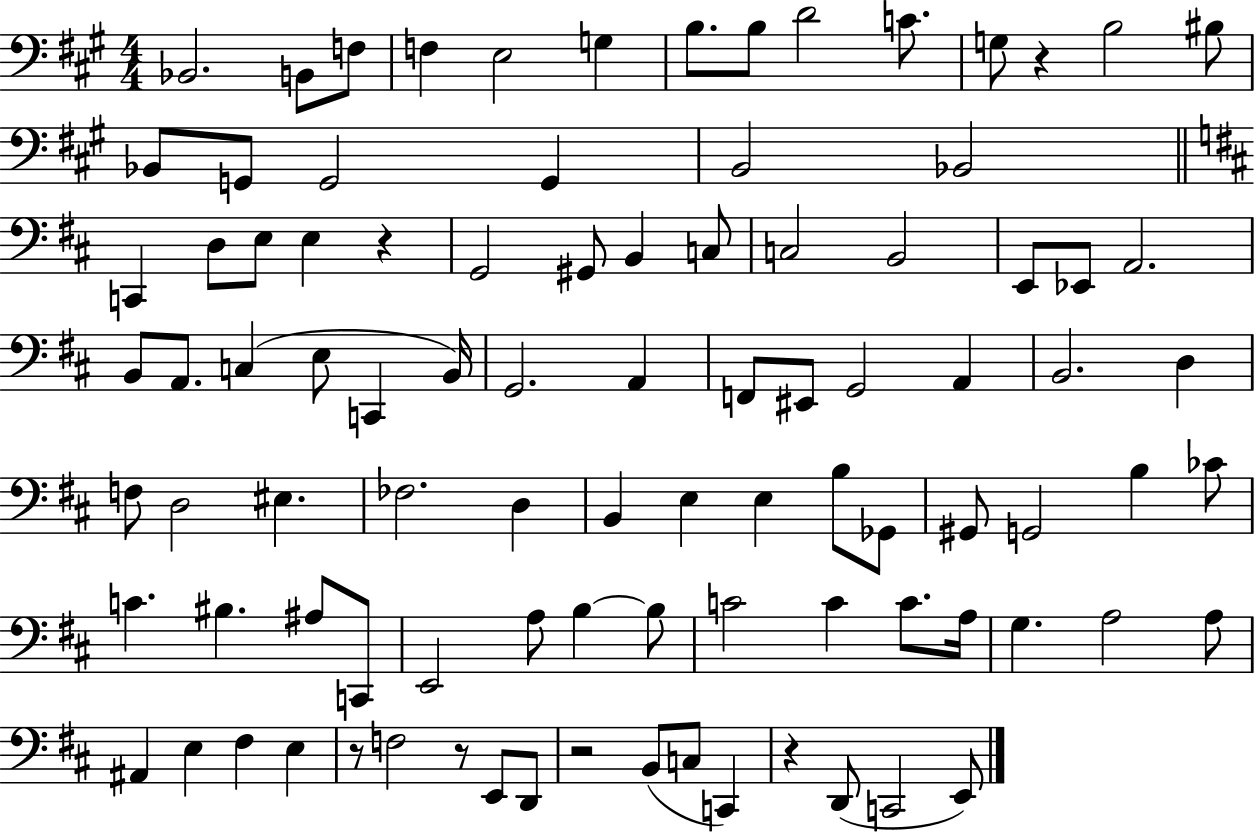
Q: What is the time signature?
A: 4/4